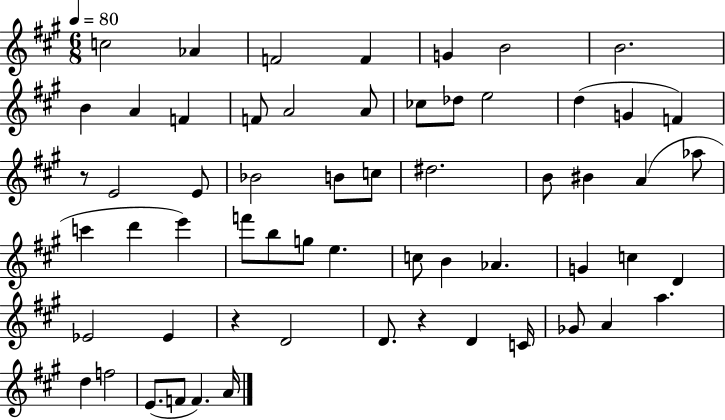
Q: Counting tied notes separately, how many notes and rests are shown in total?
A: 60